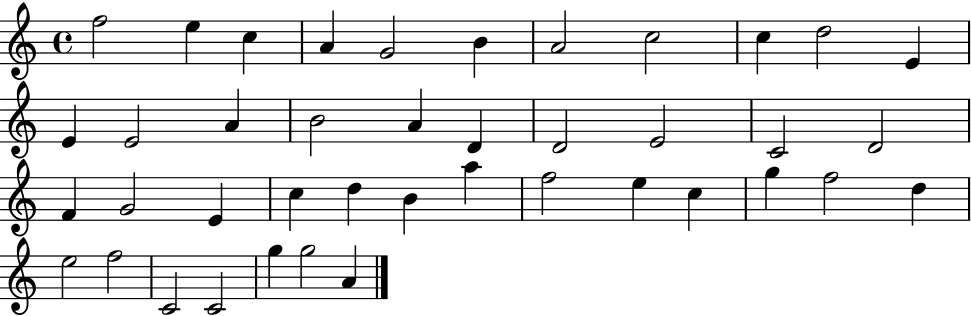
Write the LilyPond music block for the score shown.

{
  \clef treble
  \time 4/4
  \defaultTimeSignature
  \key c \major
  f''2 e''4 c''4 | a'4 g'2 b'4 | a'2 c''2 | c''4 d''2 e'4 | \break e'4 e'2 a'4 | b'2 a'4 d'4 | d'2 e'2 | c'2 d'2 | \break f'4 g'2 e'4 | c''4 d''4 b'4 a''4 | f''2 e''4 c''4 | g''4 f''2 d''4 | \break e''2 f''2 | c'2 c'2 | g''4 g''2 a'4 | \bar "|."
}